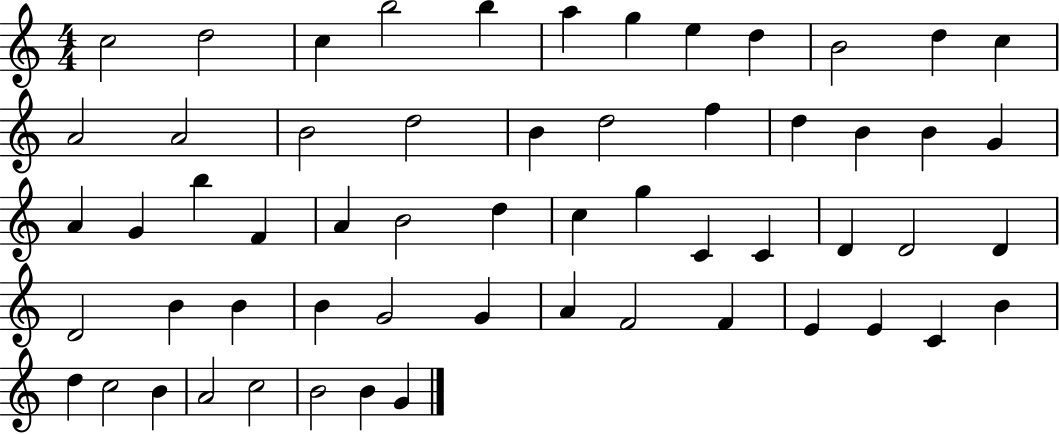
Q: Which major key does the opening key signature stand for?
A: C major